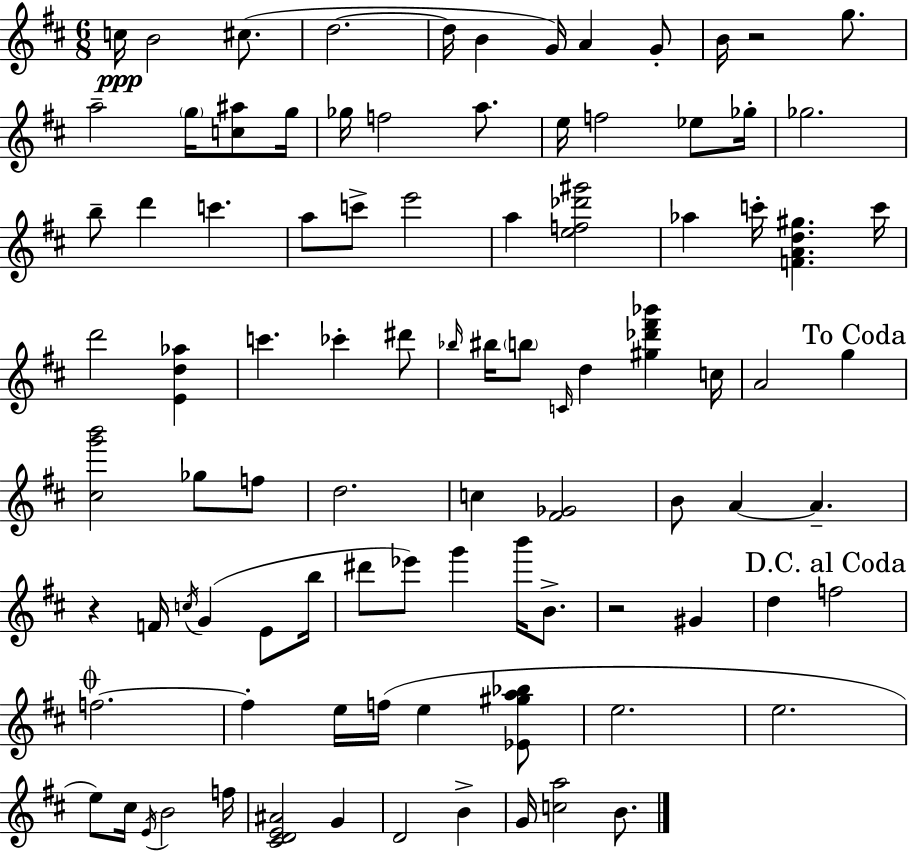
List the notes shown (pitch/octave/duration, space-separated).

C5/s B4/h C#5/e. D5/h. D5/s B4/q G4/s A4/q G4/e B4/s R/h G5/e. A5/h G5/s [C5,A#5]/e G5/s Gb5/s F5/h A5/e. E5/s F5/h Eb5/e Gb5/s Gb5/h. B5/e D6/q C6/q. A5/e C6/e E6/h A5/q [E5,F5,Db6,G#6]/h Ab5/q C6/s [F4,A4,D5,G#5]/q. C6/s D6/h [E4,D5,Ab5]/q C6/q. Cb6/q D#6/e {Bb5/s} B#5/s B5/e {C4/s} D5/q [G#5,Db6,F#6,Bb6]/q C5/s A4/h G5/q [C#5,G6,B6]/h Gb5/e F5/e D5/h. C5/q [F#4,Gb4]/h B4/e A4/q A4/q. R/q F4/s {C5/s} G4/q E4/e B5/s D#6/e Eb6/e G6/q B6/s B4/e. R/h G#4/q D5/q F5/h F5/h. F5/q E5/s F5/s E5/q [Eb4,G#5,A5,Bb5]/e E5/h. E5/h. E5/e C#5/s {E4/s} B4/h F5/s [C#4,D4,E4,A#4]/h G4/q D4/h B4/q G4/s [C5,A5]/h B4/e.